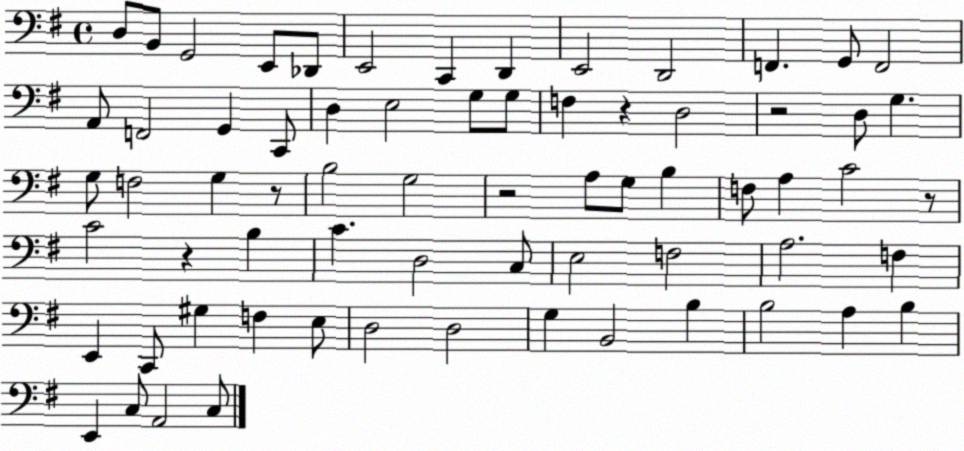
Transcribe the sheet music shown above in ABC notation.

X:1
T:
M:C
L:1/8
K:G clef=bass
D, B,, G,,4 E,, _D,, | E,,4 C,,2 D,,2 | E,,4 D,,4 | =F,,3 G,, =F,,4 |
A,, =F,,4 G,,2 C,, | D,2 E,4 G, G, | =F,2 z2 D,4 | z4 D, G,3 |
G, =F,4 G,2 z | B,4 G,4 | z4 A, G, B,2 | =F, A,2 C4 z |
C4 z2 B,2 | C3 D,4 C, | E,4 =F,4 | A,6 =F,2 |
E,,2 C,, ^G,2 =F,2 E, | D,4 D,4 | G,2 B,,4 B,2 | B,4 A,2 B,2 |
E,,2 C, A,,4 C, |]